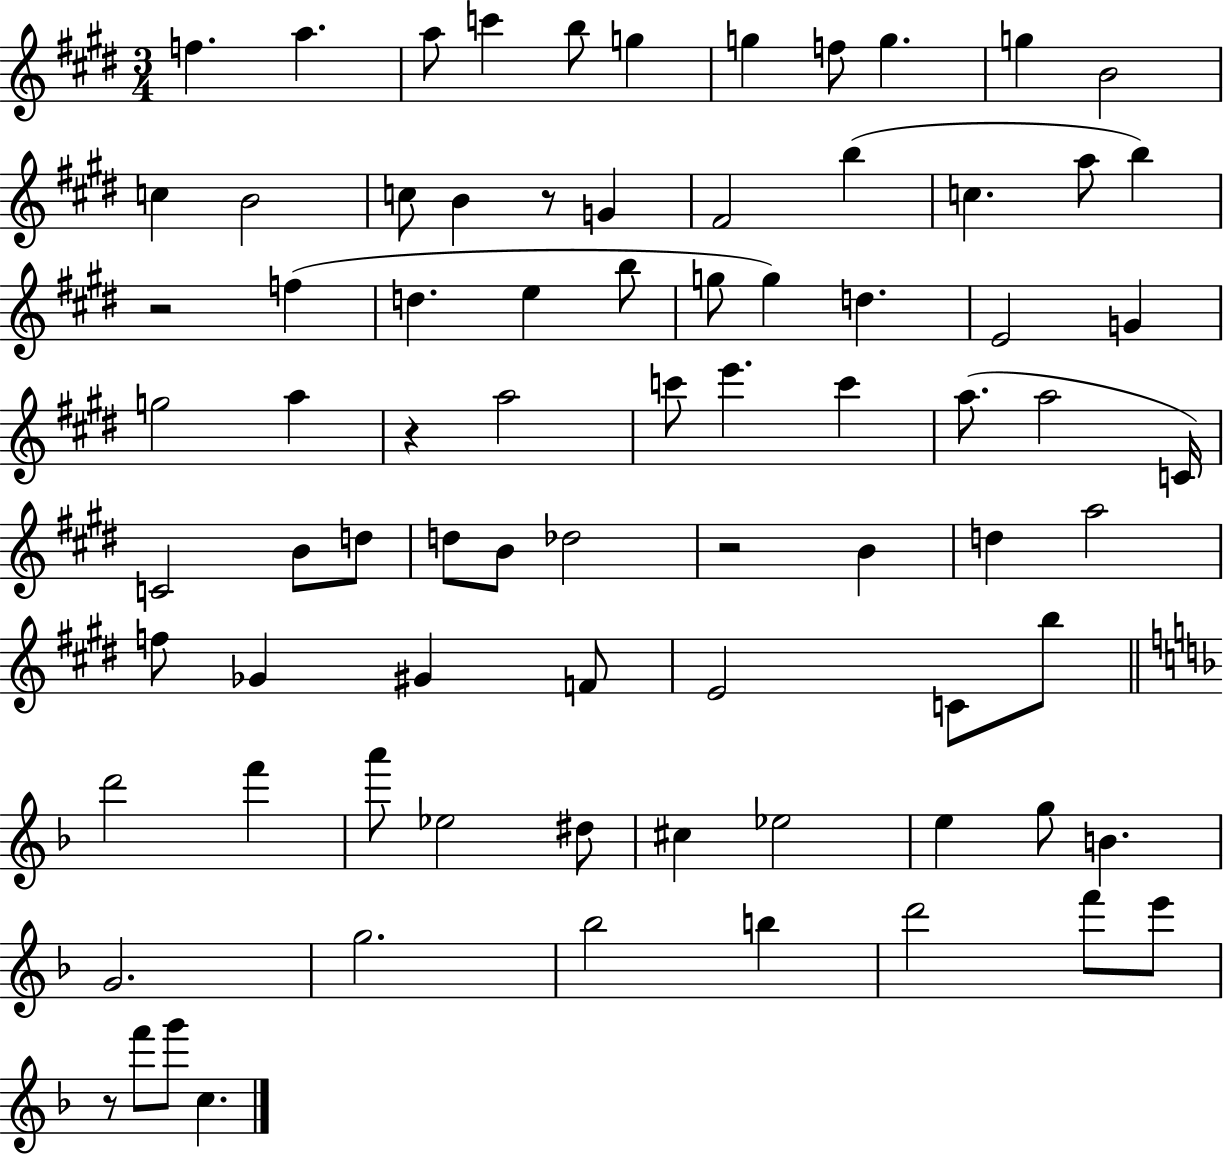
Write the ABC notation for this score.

X:1
T:
M:3/4
L:1/8
K:E
=f3 a3 | a =c'2 b =g2 | =g2 =f =g3 | =g2 B4 |
=c2 B4 | =c B2 z =G2 | F4 (b2 | =c3 a b2) |
z4 (=f2 | =d3 e2 b | =g =g2) =d3 | E4 =G2 |
=g4 a2 | z2 a4 | =c' e'3 =c'2 | (a3/2 a4 =C/2) |
=C4 B =d | =d B _d4 | z4 B2 | =d2 a4 |
=f _G2 ^G2 =F | E4 =C b ||
K:Dm
d'4 f'2 | a' _e4 ^d | ^c2 _e4 | e2 g =B3 |
G6 | g6 | b4 =b2 | d'4 f' e' |
z f' g' c3 |]